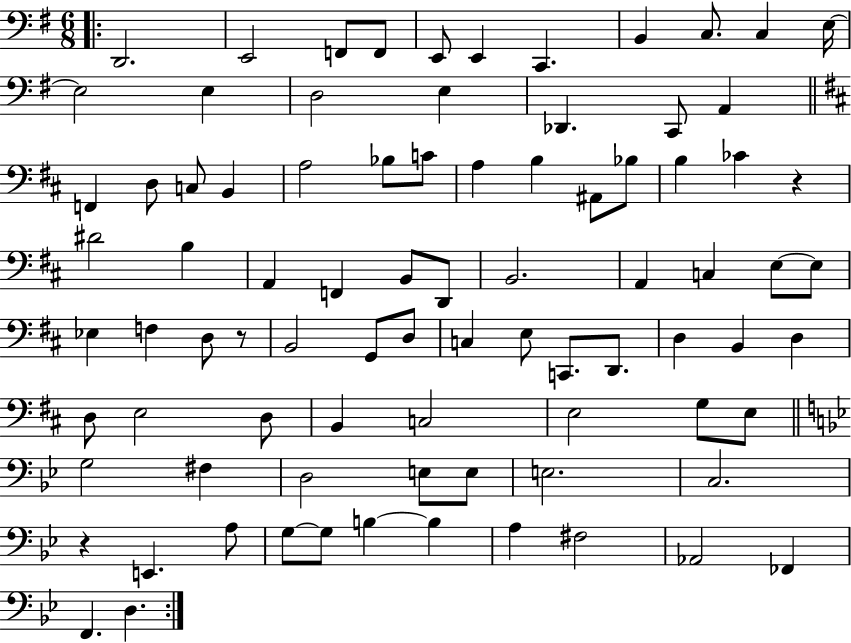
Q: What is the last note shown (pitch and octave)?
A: D3